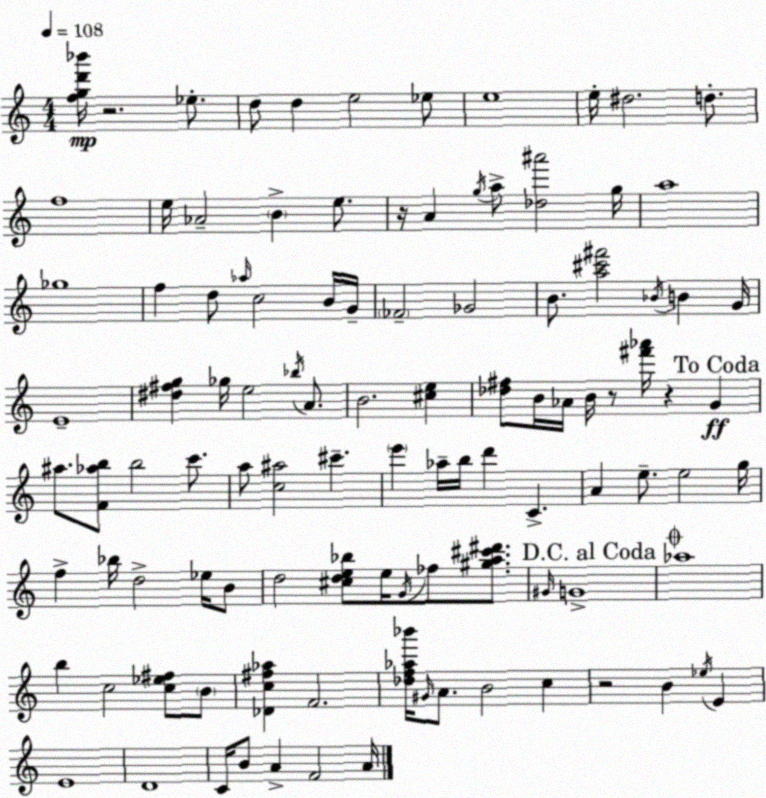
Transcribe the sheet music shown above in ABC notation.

X:1
T:
M:4/4
L:1/8
Q:1/4=108
K:Am
!mp![fgd'_b']/2 z6 ._e3/2 | d d2 e4 _e | e8 | .e/2 ^d6 .=d3/2 |
f8 | e/2 !tenuto!_A4 !accent!B2 e3/2 | z/2 A2 {/g/2} !accent!a [_d^a']4 g/2 | a8 |
_g8 | f2 d {_a/2} c4 B/2 !tenuto!G/2 | !tenuto!_F4 _G4 | B3/2 [a^c'^f']4 {/_B/2} =B2 G/2 |
!tenuto!E8 | [^d^fg]2 _g/2 e4 {/_b/2} A3/2 | B6 [^ce]2 | [_d^f] B/2 _A/2 B/2 z [^f'_a']/2 z2 !ff!G2 "^To Coda"|
^a3/2 [F_ab] b4 c'3/2 | a [c^a]4 !tenuto!^c'3 | e'2 !tenuto!_a/2 b/2 d'2 !accent!C3 | A2 !tenuto!e3/2 e4 g/2 |
!accent!f2 _b/2 !accent!d4 _e/2 =B | d4 [^cde_b] e/2 {/G/2} _f [^ga^c'^d']3/2 | {^G/2} !accent!=G8 "^D.C. al Coda"| !coda!_a8 |
b2 c4 [c_e^f] B | [_Dc^f_a]2 =F6 | [_df_a_b']/2 {^G/2} =A3/2 =B4 c2 | z4 B2 {/_e/2} =E2 |
E8 | D8 | C/2 B !accent!A2 F4 A/2 |]